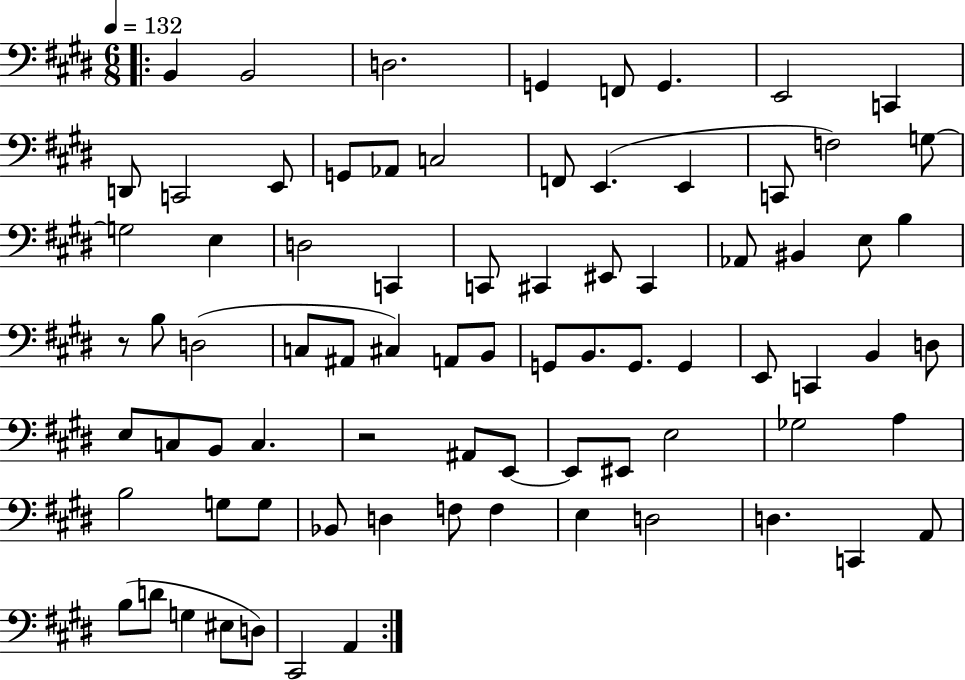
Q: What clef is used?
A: bass